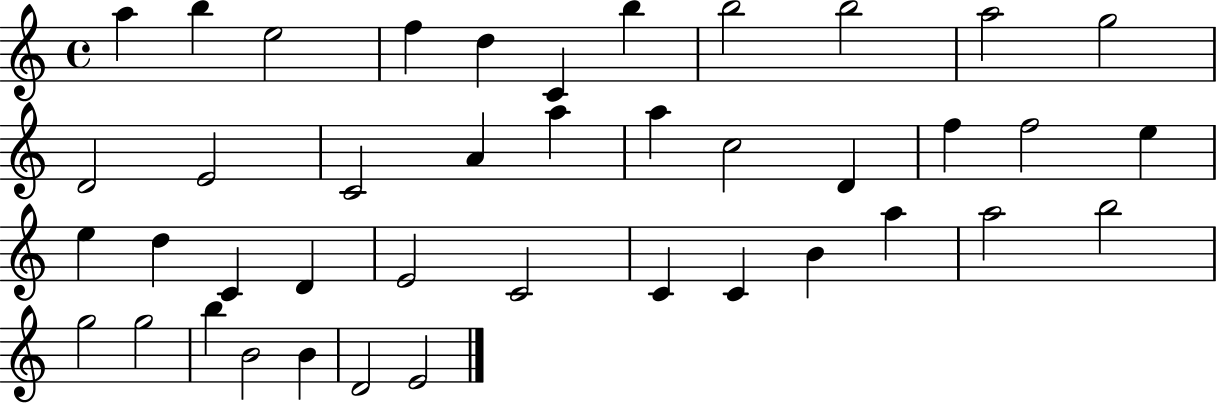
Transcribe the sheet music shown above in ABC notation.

X:1
T:
M:C
L:1/8
K:C
a2 b2 e4 | f2 d2 C2 b2 | b4 b4 | a4 g4 |
D4 E4 | C4 A2 a2 | a2 c4 D2 | f2 f4 e2 |
e2 d2 C2 D2 | E4 C4 | C2 C2 B2 a2 | a4 b4 |
g4 g4 | b2 B4 B2 | D4 E4 |]